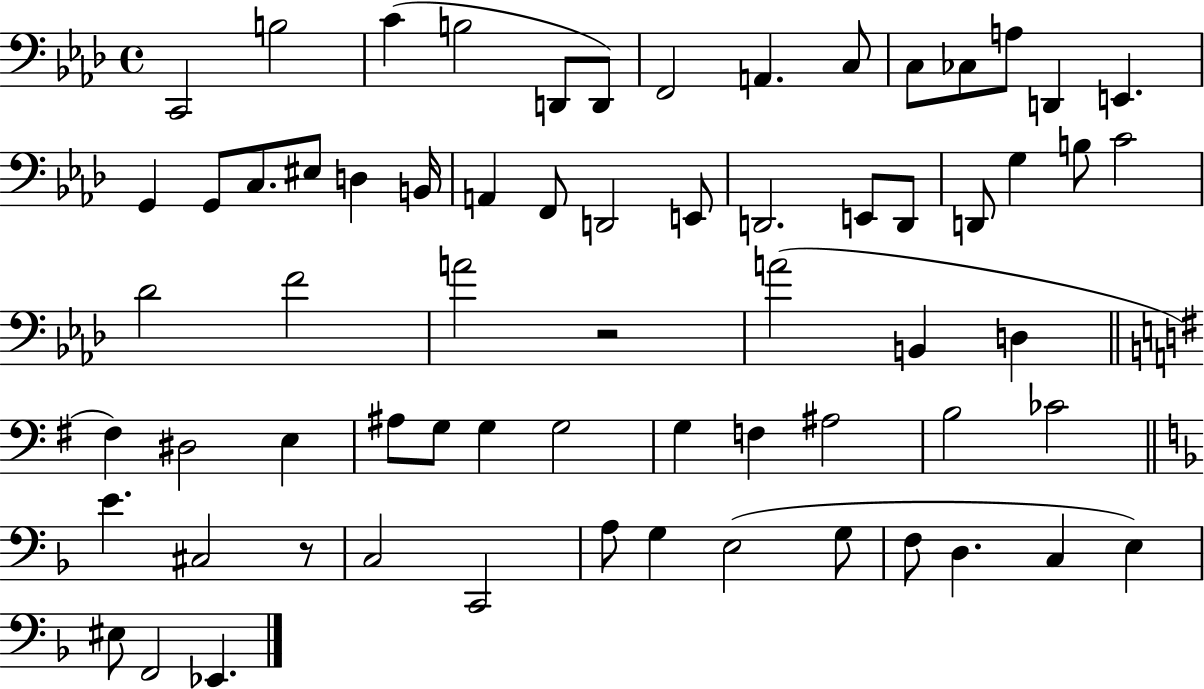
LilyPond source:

{
  \clef bass
  \time 4/4
  \defaultTimeSignature
  \key aes \major
  c,2 b2 | c'4( b2 d,8 d,8) | f,2 a,4. c8 | c8 ces8 a8 d,4 e,4. | \break g,4 g,8 c8. eis8 d4 b,16 | a,4 f,8 d,2 e,8 | d,2. e,8 d,8 | d,8 g4 b8 c'2 | \break des'2 f'2 | a'2 r2 | a'2( b,4 d4 | \bar "||" \break \key e \minor fis4) dis2 e4 | ais8 g8 g4 g2 | g4 f4 ais2 | b2 ces'2 | \break \bar "||" \break \key f \major e'4. cis2 r8 | c2 c,2 | a8 g4 e2( g8 | f8 d4. c4 e4) | \break eis8 f,2 ees,4. | \bar "|."
}